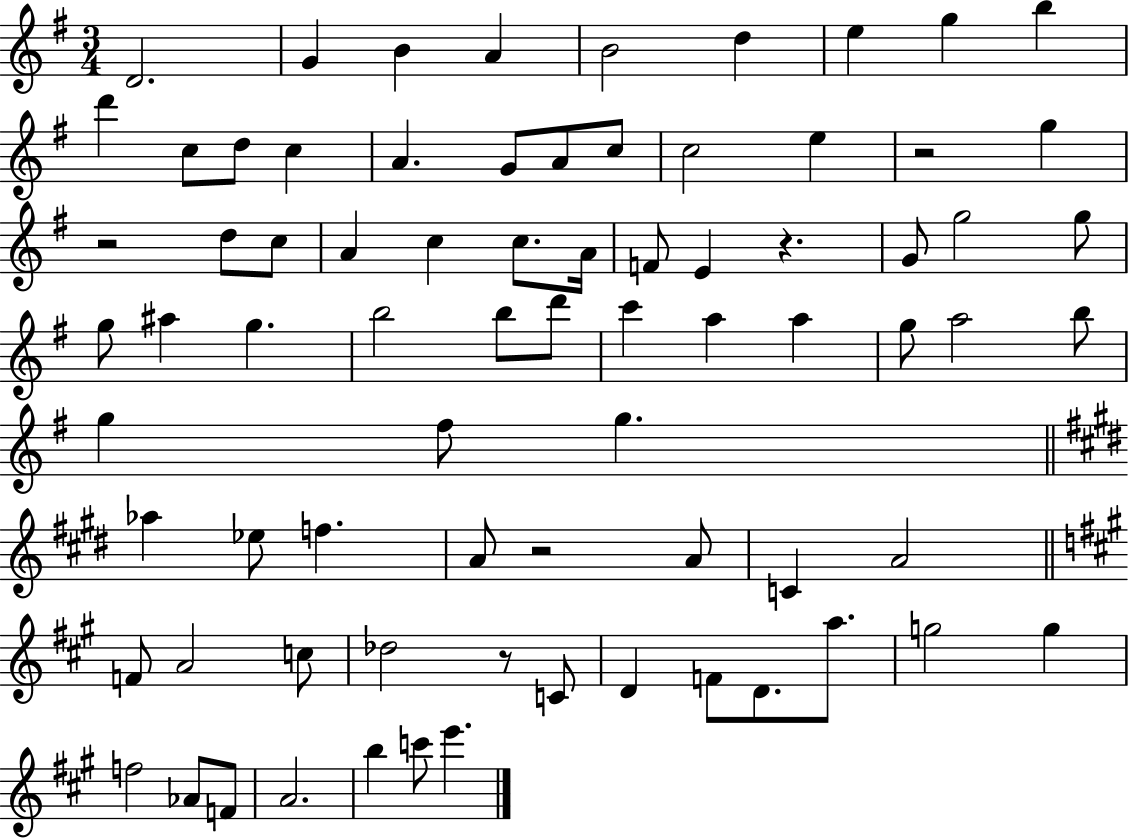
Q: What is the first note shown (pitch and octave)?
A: D4